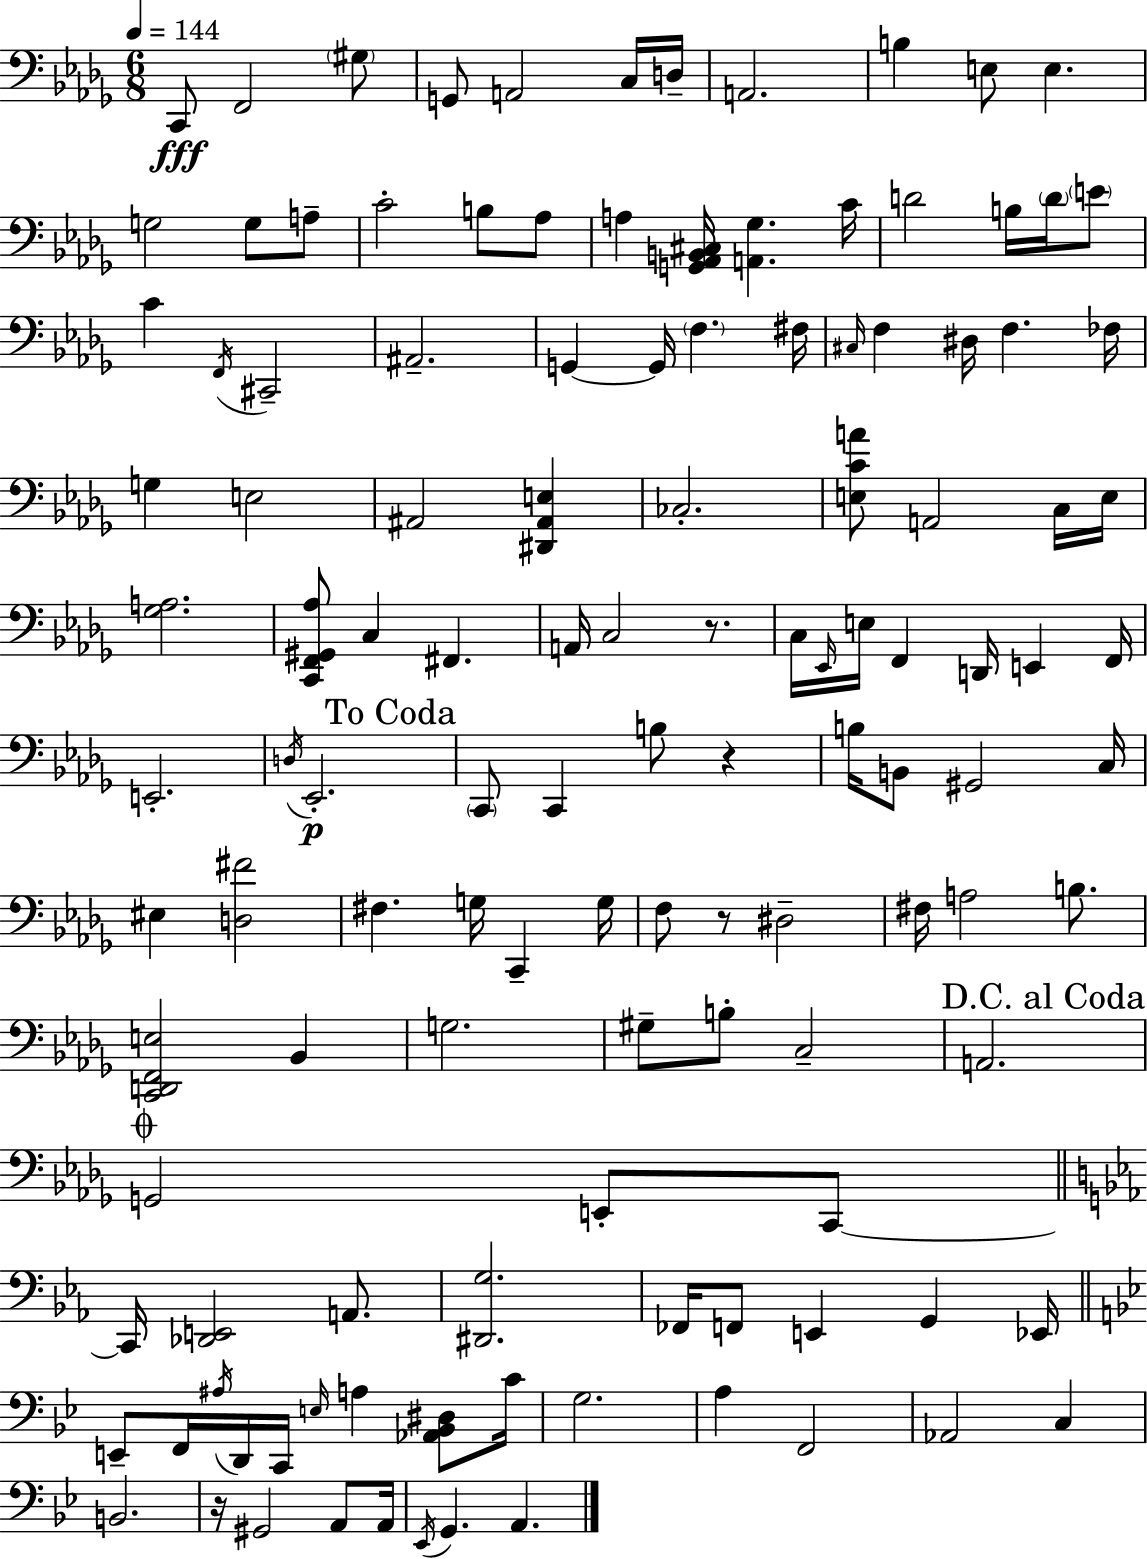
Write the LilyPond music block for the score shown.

{
  \clef bass
  \numericTimeSignature
  \time 6/8
  \key bes \minor
  \tempo 4 = 144
  c,8\fff f,2 \parenthesize gis8 | g,8 a,2 c16 d16-- | a,2. | b4 e8 e4. | \break g2 g8 a8-- | c'2-. b8 aes8 | a4 <g, aes, b, cis>16 <a, ges>4. c'16 | d'2 b16 \parenthesize d'16 \parenthesize e'8 | \break c'4 \acciaccatura { f,16 } cis,2-- | ais,2.-- | g,4~ g,16 \parenthesize f4. fis16 | \grace { cis16 } f4 dis16 f4. fes16 | \break g4 e2 | ais,2 <dis, ais, e>4 | ces2.-. | <e c' a'>8 a,2 c16 e16 | \break <ges a>2. | <c, f, gis, aes>8 c4 fis,4. | a,16 c2 r8. | c16 \grace { ees,16 } e16 f,4 d,16 e,4 f,16 | \break e,2.-. | \acciaccatura { d16 }\p ees,2.-. | \once \override Score.RehearsalMark.break-visibility = #begin-of-line-invisible \once \override Score.RehearsalMark.self-alignment-X = #RIGHT \mark "To Coda" \parenthesize c,8 c,4 b8 r4 | b16 b,8 gis,2 c16 | \break eis4 <d fis'>2 | fis4. g16 c,4-- g16 | f8 r8 dis2-- | fis16 a2 b8. | \break <c, d, f, e>2 bes,4 | g2. | gis8-- b8-. c2-- | a,2. | \break \once \override Score.RehearsalMark.break-visibility = #begin-of-line-invisible \once \override Score.RehearsalMark.self-alignment-X = #RIGHT \mark "D.C. al Coda" <>^\markup { \musicglyph "scripts.coda" } g,2 e,8-. c,8~ | \bar "||" \break \key c \minor c,16 <des, e,>2 a,8. | <dis, g>2. | fes,16 f,8 e,4 g,4 ees,16 | \bar "||" \break \key bes \major e,8-- f,16 \acciaccatura { ais16 } d,16 c,16 \grace { e16 } a4 <aes, bes, dis>8 c'16 | g2. | a4 f,2 | aes,2 c4 | \break b,2. | r16 gis,2 a,8 a,16 | \acciaccatura { ees,16 } g,4. a,4. | \bar "|."
}